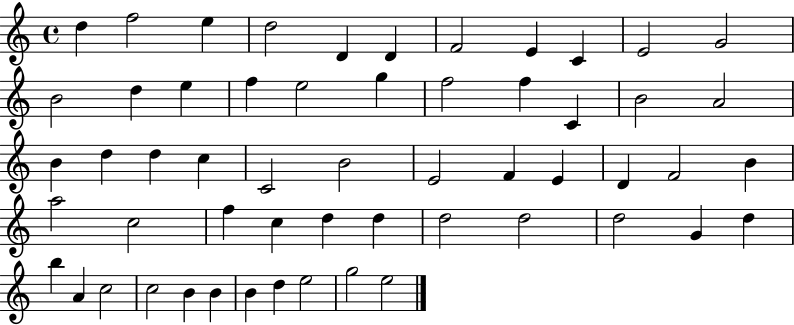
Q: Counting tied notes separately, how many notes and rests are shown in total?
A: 56